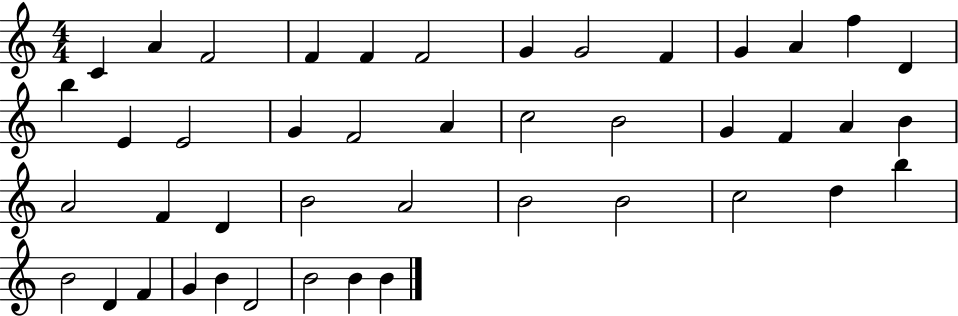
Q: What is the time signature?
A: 4/4